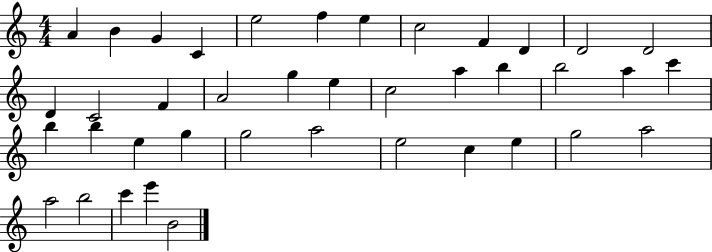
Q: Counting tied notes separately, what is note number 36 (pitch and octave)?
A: A5